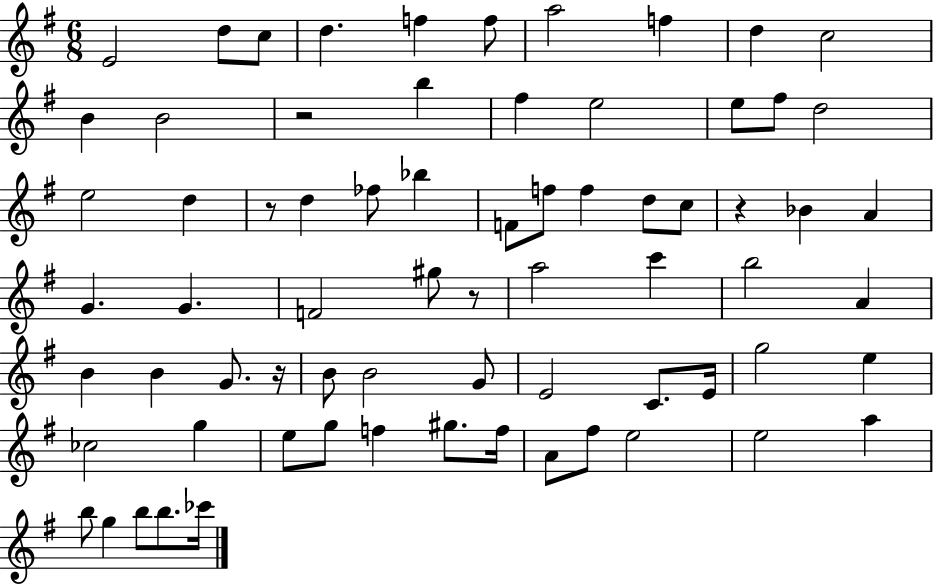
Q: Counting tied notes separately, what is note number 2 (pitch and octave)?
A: D5